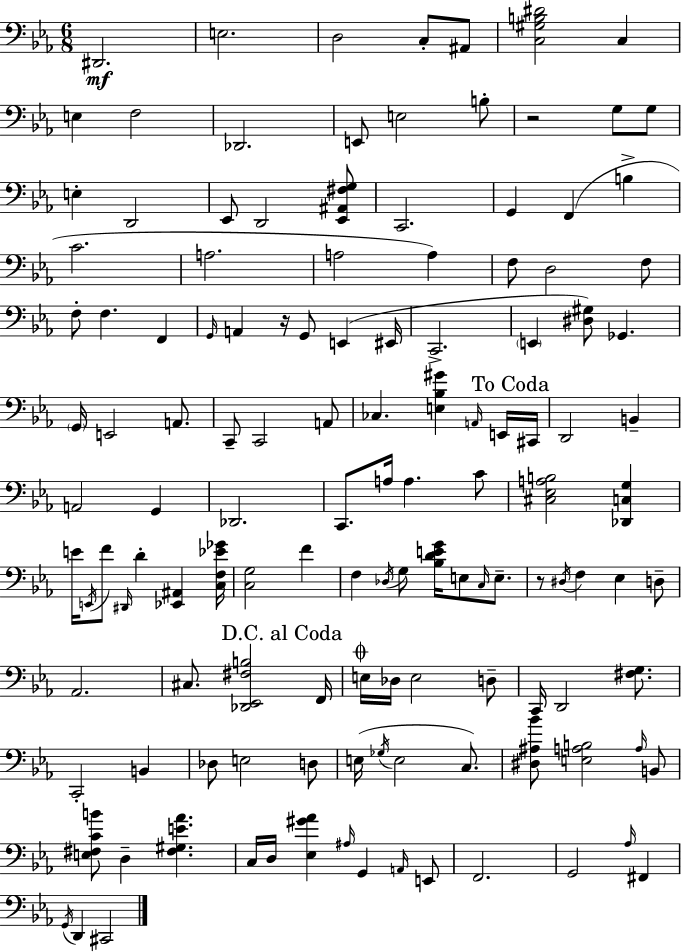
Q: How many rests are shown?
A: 3